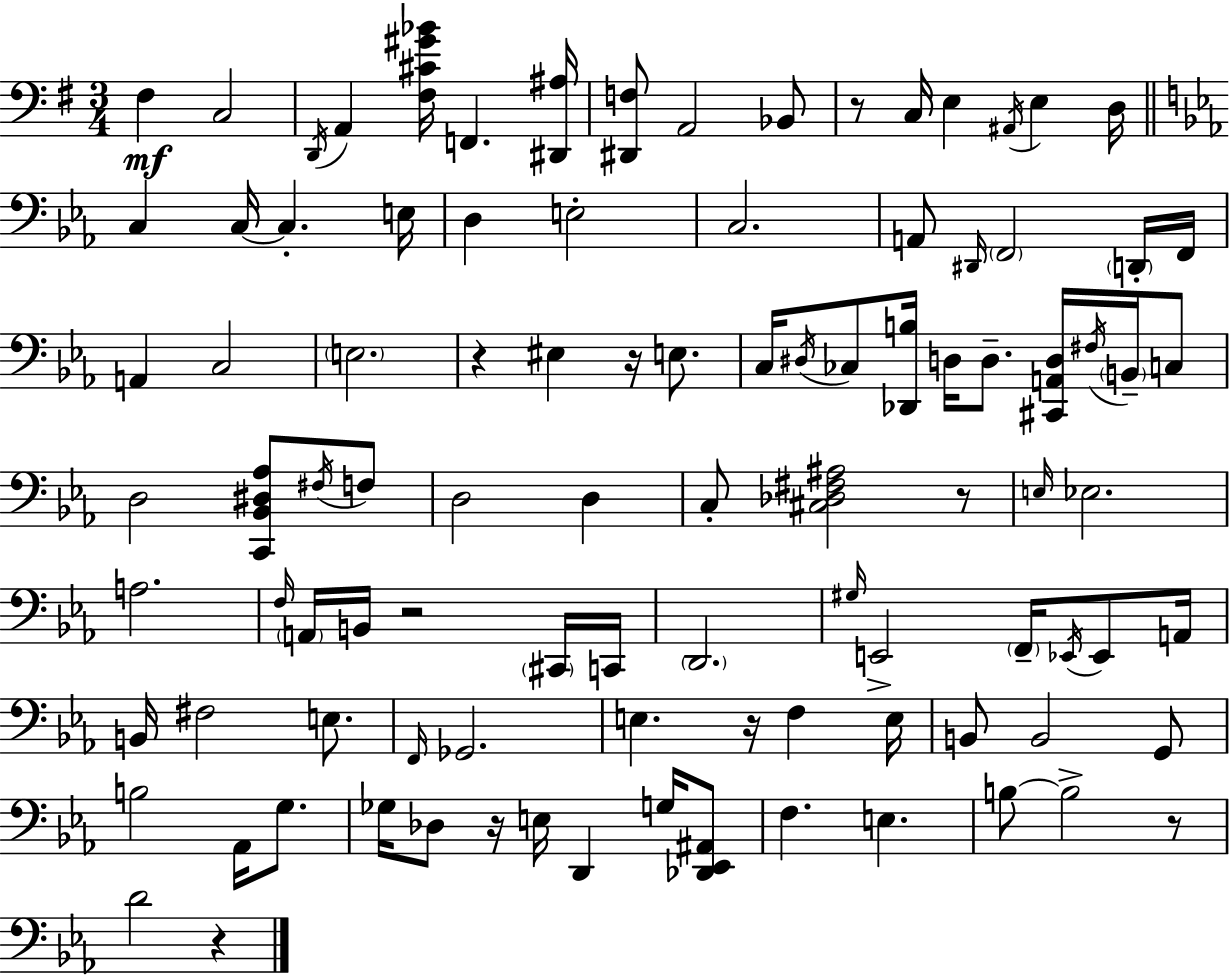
{
  \clef bass
  \numericTimeSignature
  \time 3/4
  \key e \minor
  fis4\mf c2 | \acciaccatura { d,16 } a,4 <fis cis' gis' bes'>16 f,4. <dis, ais>16 | <dis, f>8 a,2 bes,8 | r8 c16 e4 \acciaccatura { ais,16 } e4 d16 | \break \bar "||" \break \key c \minor c4 c16~ c4.-. e16 | d4 e2-. | c2. | a,8 \grace { dis,16 } \parenthesize f,2 \parenthesize d,16-. f,16 | \break a,4 c2 | \parenthesize e2. | r4 eis4 r16 e8. | c16 \acciaccatura { dis16 } ces8 <des, b>16 d16 d8.-- <cis, a, d>16 \acciaccatura { fis16 } \parenthesize b,16-- c8 | \break d2 <c, bes, dis aes>8 \acciaccatura { fis16 } f8 | d2 d4 | c8-. <cis des fis ais>2 r8 | \grace { e16 } ees2. | \break a2. | \grace { f16 } \parenthesize a,16 b,16 r2 \parenthesize cis,16 c,16 | \parenthesize d,2. | \grace { gis16 } e,2-> \parenthesize f,16-- \acciaccatura { ees,16 } ees,8 a,16 | \break b,16 fis2 e8. | \grace { f,16 } ges,2. | e4. r16 f4 e16 | b,8 b,2 g,8 | \break b2 aes,16 g8. | ges16 des8 r16 e16 d,4 g16 <des, ees, ais,>8 | f4. e4. | b8~ b2-> r8 | \break d'2 r4 | \bar "|."
}